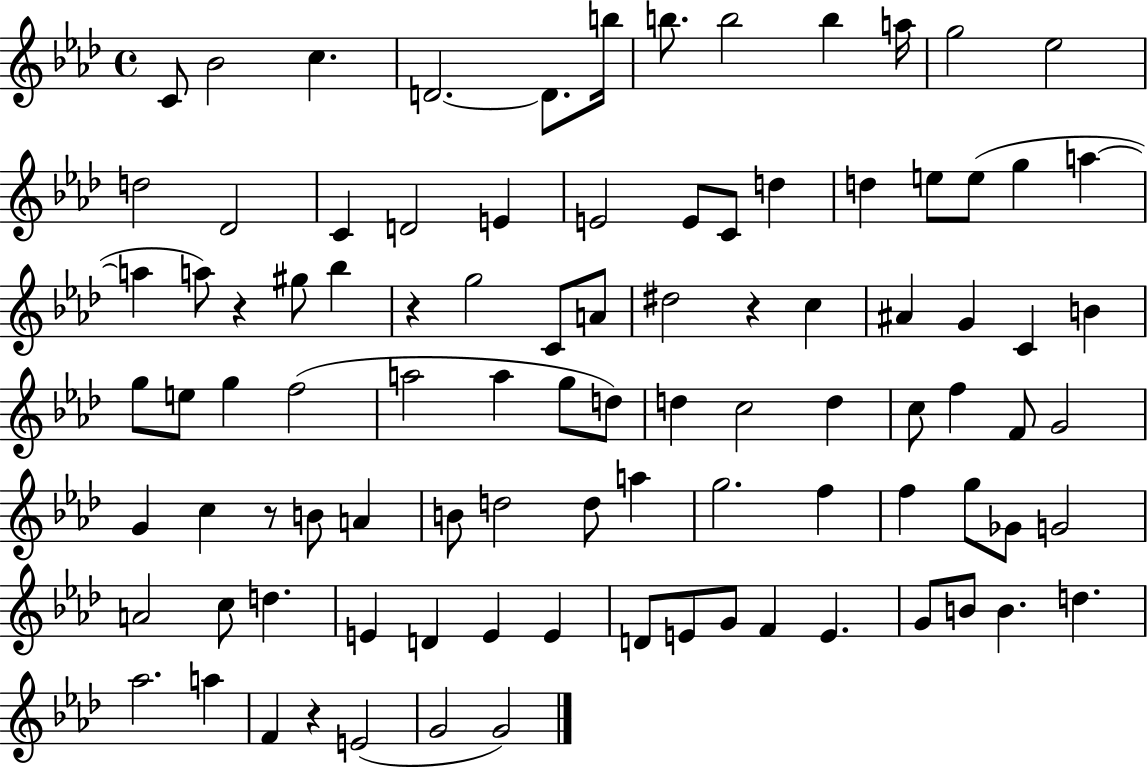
X:1
T:
M:C
L:1/8
K:Ab
C B4 c3 | =D6- =D3/2 =b/2 | =b3/2 =b4 =b2 =a/2 | g4 e4 |
=d4 _D4 | C2 =D4 =E2 | =E4 =E C =d2 | =d2 =e (=e g2 =a2- |
=a2 =a) z2 ^g b2 | z2 g4 C =A | ^d4 z2 c2 | ^A2 G2 C2 =B2 |
g =e g2 (f4 | =a4 =a2 g =d) | =d2 c4 =d2 | c f2 F G4 |
G2 c2 z =B =A2 | =B =d4 =d =a2 | g6 f2 | f2 g _G =G4 |
=A4 c =d3 | =E2 =D2 =E2 =E2 | =D =E G F2 =E3 | G =B =B3 =d3 |
a6 =a2 | F2 z2 (=E4 | G4 G4) |]